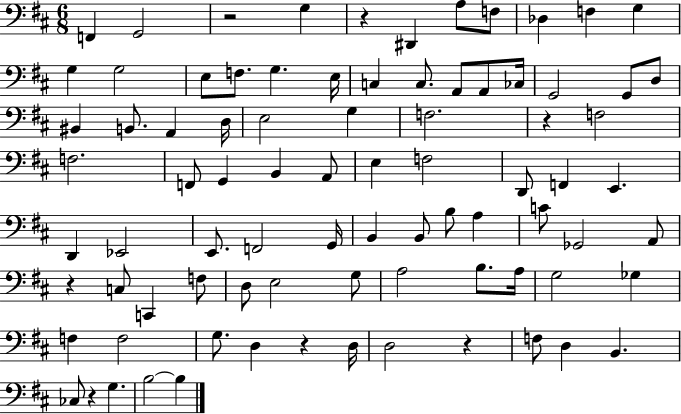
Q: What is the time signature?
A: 6/8